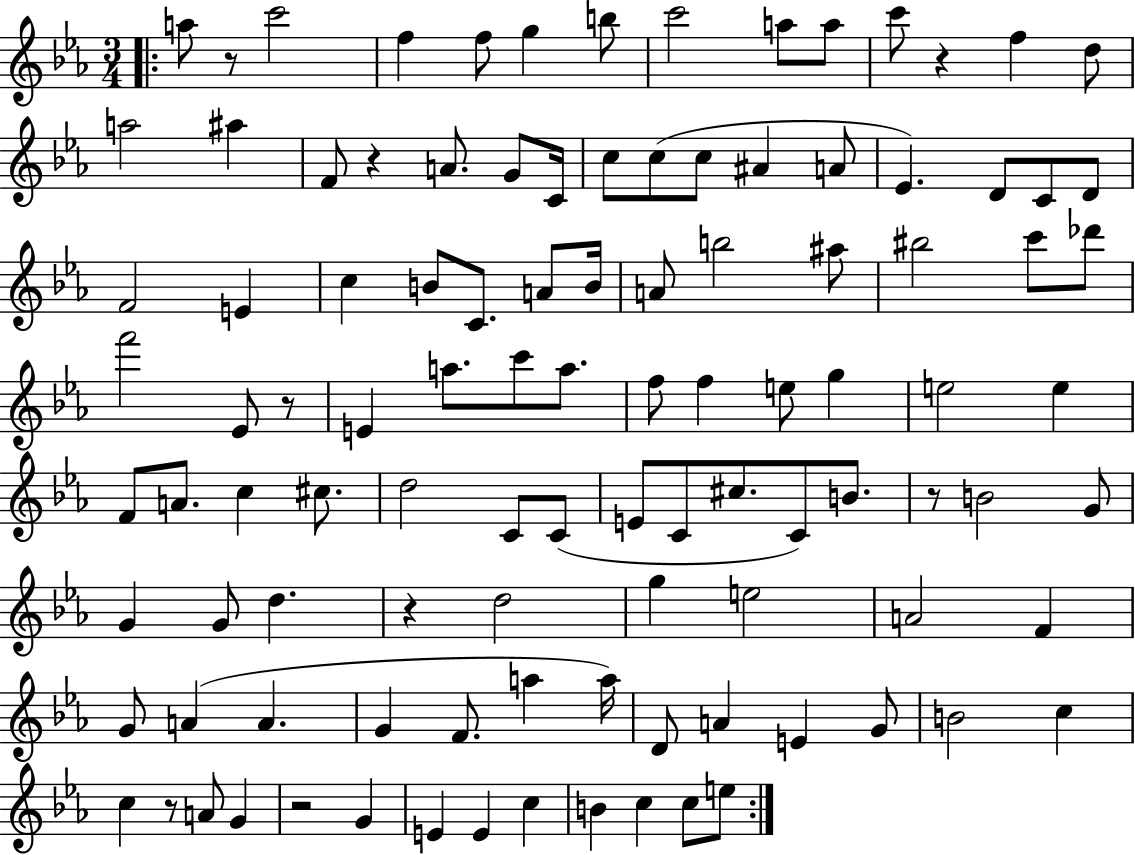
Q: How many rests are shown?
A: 8